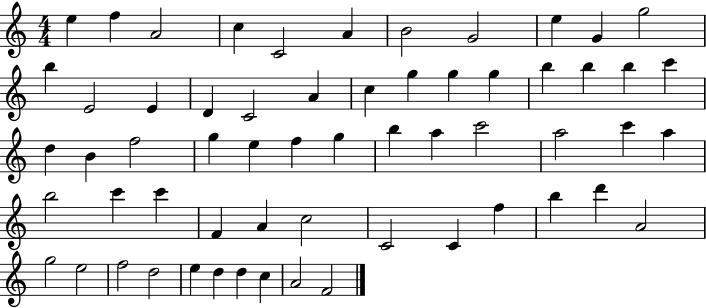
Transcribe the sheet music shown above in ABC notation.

X:1
T:
M:4/4
L:1/8
K:C
e2 f2 A4 | c2 C4 A2 | B4 G4 | e2 G2 g4 |
b2 E4 E2 | D2 C4 A2 | c2 g2 g2 g2 | b2 b2 b2 c'2 |
d2 B2 f4 | g2 e2 f2 g2 | b2 a2 c'4 | a4 c'2 a2 |
b4 c'2 c'2 | F2 A2 c4 | C4 C2 f2 | b2 d'2 A4 |
g4 e4 | f4 d4 | e2 d2 d2 c2 | A4 F4 |]